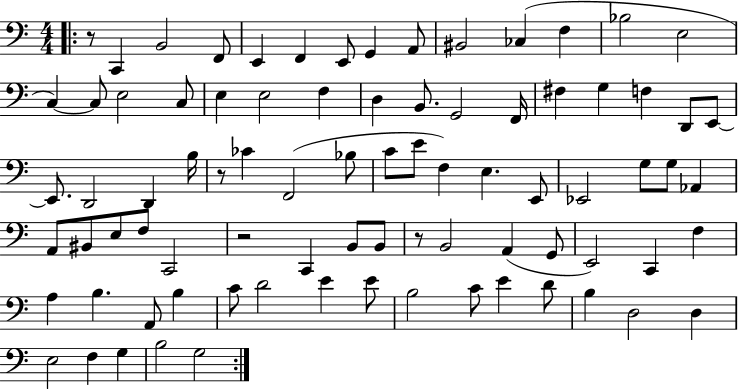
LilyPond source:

{
  \clef bass
  \numericTimeSignature
  \time 4/4
  \key c \major
  \repeat volta 2 { \bar ".|:" r8 c,4 b,2 f,8 | e,4 f,4 e,8 g,4 a,8 | bis,2 ces4( f4 | bes2 e2 | \break c4~) c8 e2 c8 | e4 e2 f4 | d4 b,8. g,2 f,16 | fis4 g4 f4 d,8 e,8~ | \break e,8. d,2 d,4 b16 | r8 ces'4 f,2( bes8 | c'8 e'8 f4) e4. e,8 | ees,2 g8 g8 aes,4 | \break a,8 bis,8 e8 f8 c,2 | r2 c,4 b,8 b,8 | r8 b,2 a,4( g,8 | e,2) c,4 f4 | \break a4 b4. a,8 b4 | c'8 d'2 e'4 e'8 | b2 c'8 e'4 d'8 | b4 d2 d4 | \break e2 f4 g4 | b2 g2 | }
}